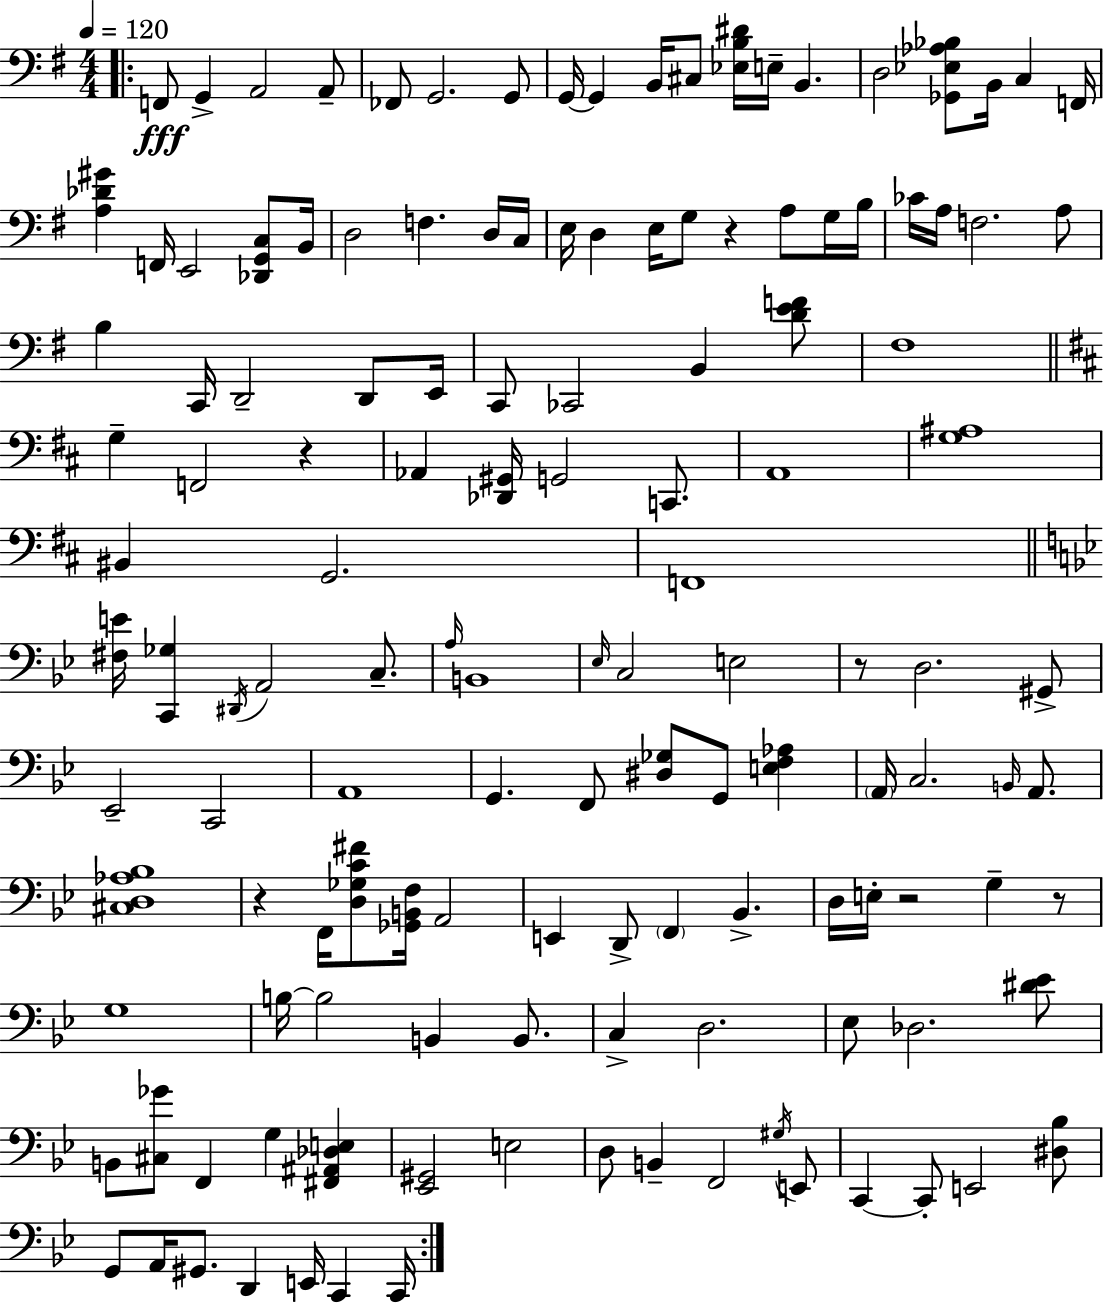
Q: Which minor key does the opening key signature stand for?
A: E minor